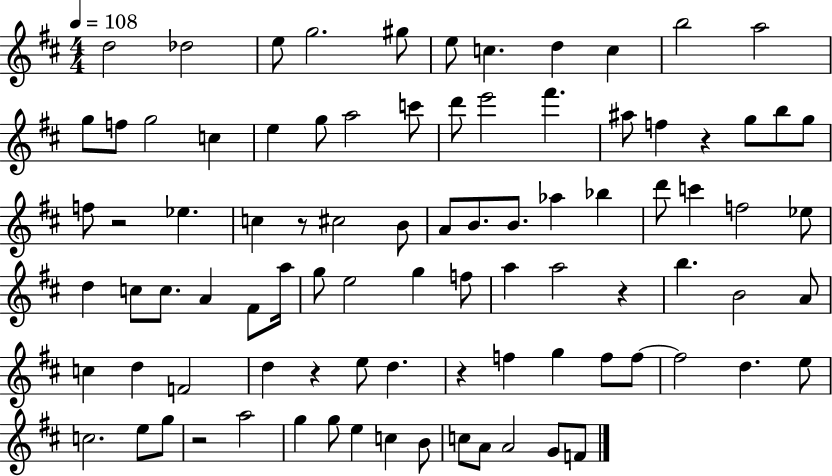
{
  \clef treble
  \numericTimeSignature
  \time 4/4
  \key d \major
  \tempo 4 = 108
  d''2 des''2 | e''8 g''2. gis''8 | e''8 c''4. d''4 c''4 | b''2 a''2 | \break g''8 f''8 g''2 c''4 | e''4 g''8 a''2 c'''8 | d'''8 e'''2 fis'''4. | ais''8 f''4 r4 g''8 b''8 g''8 | \break f''8 r2 ees''4. | c''4 r8 cis''2 b'8 | a'8 b'8. b'8. aes''4 bes''4 | d'''8 c'''4 f''2 ees''8 | \break d''4 c''8 c''8. a'4 fis'8 a''16 | g''8 e''2 g''4 f''8 | a''4 a''2 r4 | b''4. b'2 a'8 | \break c''4 d''4 f'2 | d''4 r4 e''8 d''4. | r4 f''4 g''4 f''8 f''8~ | f''2 d''4. e''8 | \break c''2. e''8 g''8 | r2 a''2 | g''4 g''8 e''4 c''4 b'8 | c''8 a'8 a'2 g'8 f'8 | \break \bar "|."
}